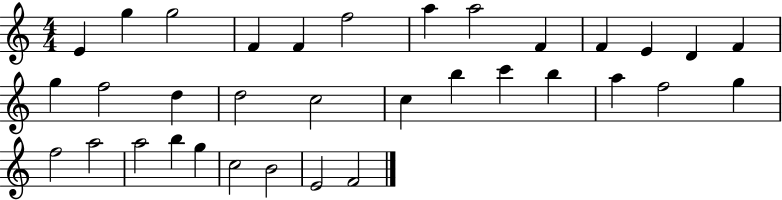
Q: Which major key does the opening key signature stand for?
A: C major